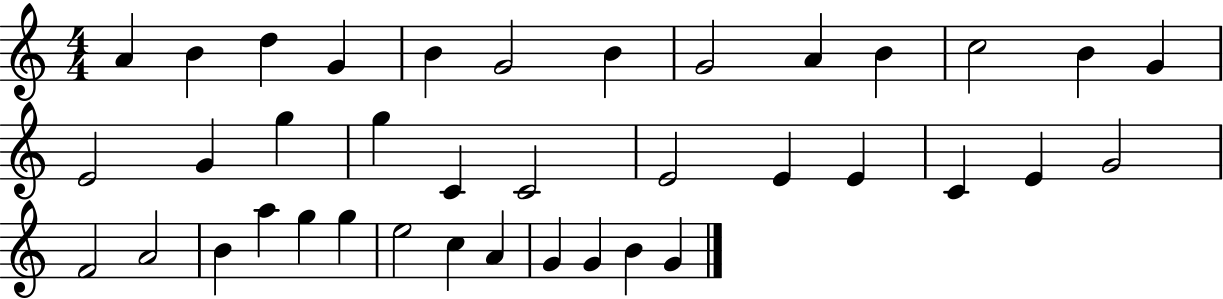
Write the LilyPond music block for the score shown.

{
  \clef treble
  \numericTimeSignature
  \time 4/4
  \key c \major
  a'4 b'4 d''4 g'4 | b'4 g'2 b'4 | g'2 a'4 b'4 | c''2 b'4 g'4 | \break e'2 g'4 g''4 | g''4 c'4 c'2 | e'2 e'4 e'4 | c'4 e'4 g'2 | \break f'2 a'2 | b'4 a''4 g''4 g''4 | e''2 c''4 a'4 | g'4 g'4 b'4 g'4 | \break \bar "|."
}